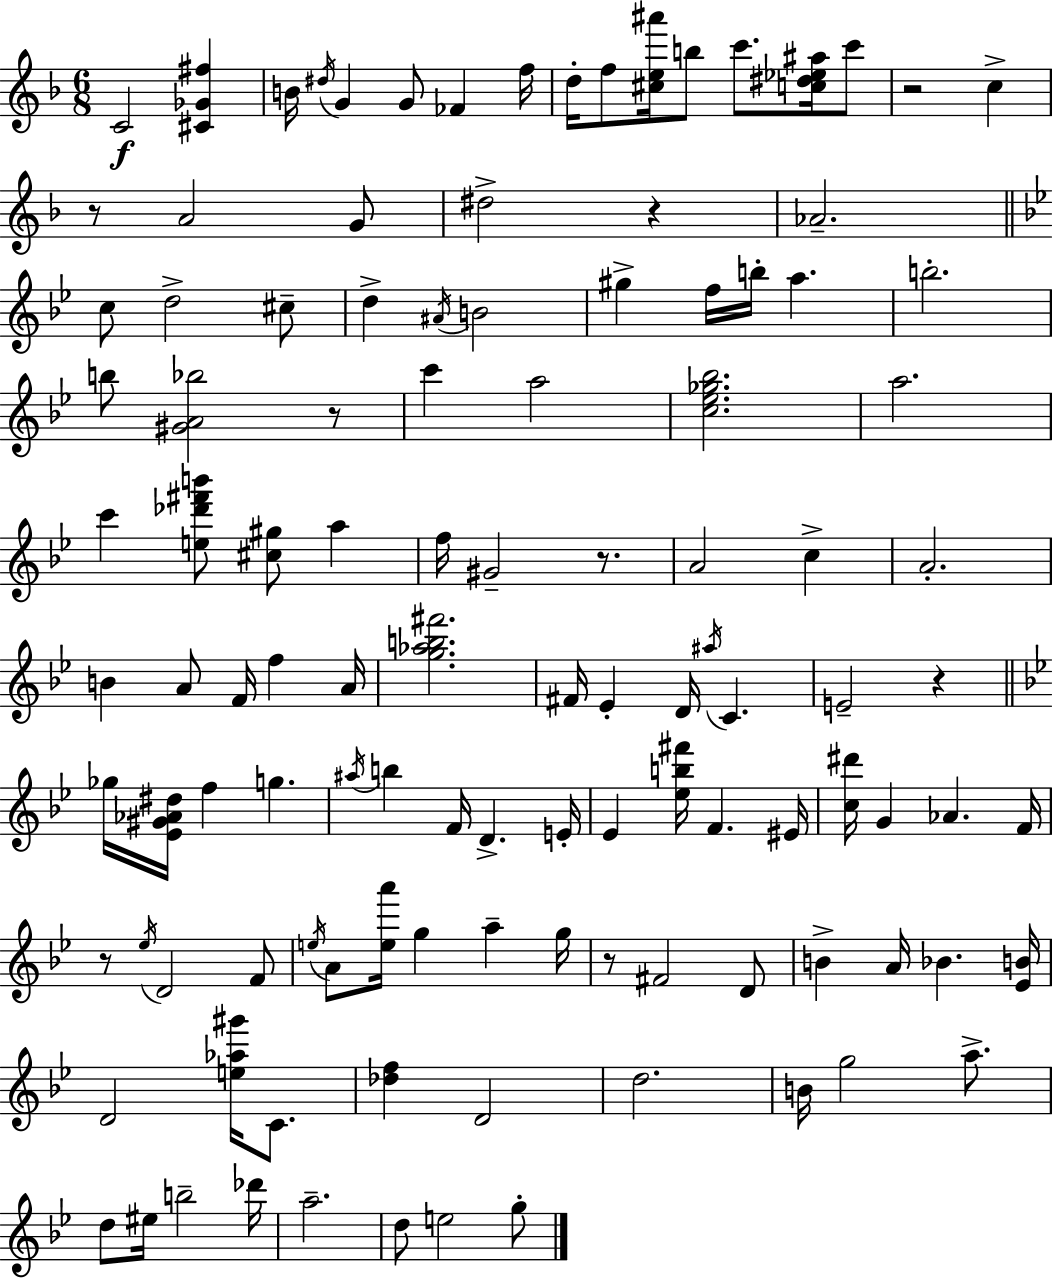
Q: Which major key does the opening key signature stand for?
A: F major